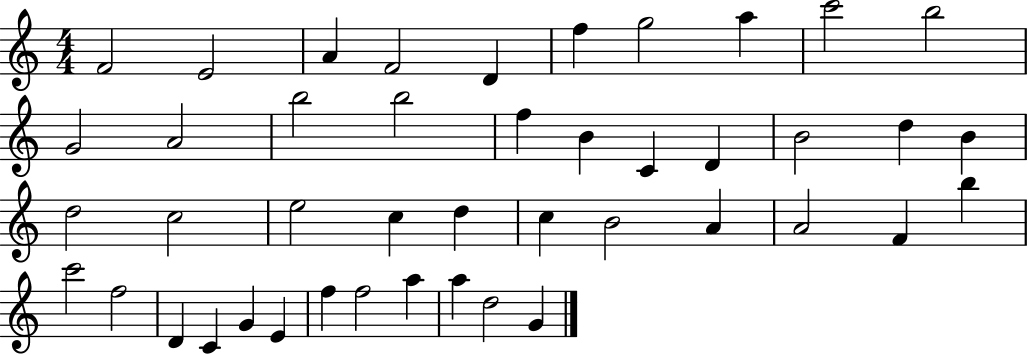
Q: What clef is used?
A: treble